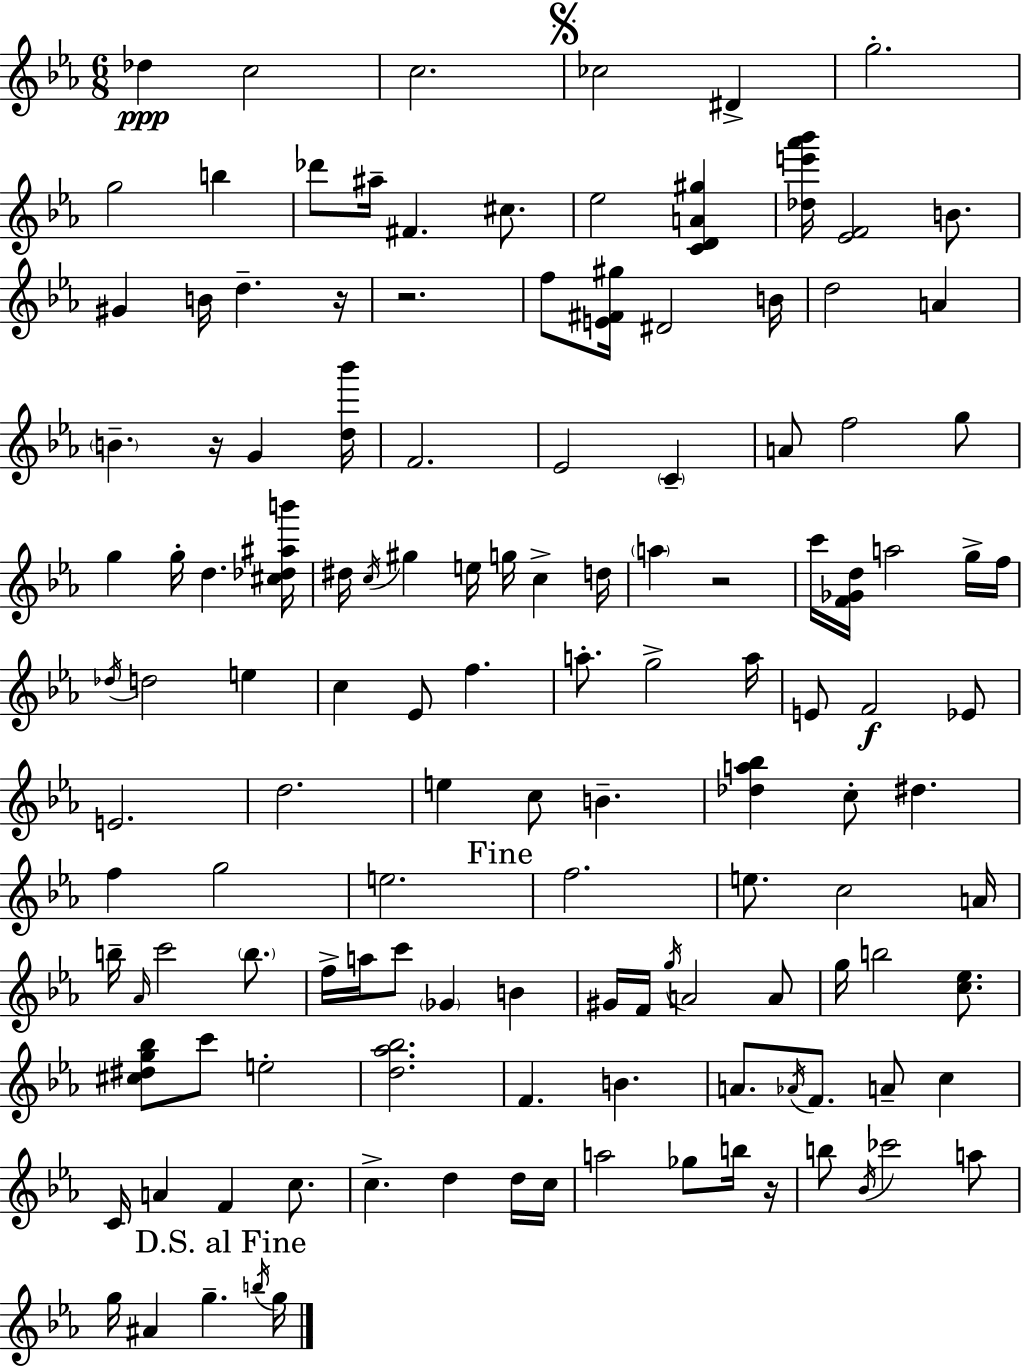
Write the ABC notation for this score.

X:1
T:
M:6/8
L:1/8
K:Eb
!ppp!_d2 c4 | c6 !segno!| _c4 !accent!^D2 | .g6 |
g4 =b2 | _d' !tenuto!^a/2 ^F3 ^c3/2 | e4 [CD=A^g]2 | [_d=e'a'b']/2 [_EF]4 =B3/2 |
^G2 =B/2 !tenuto!d3 z/2 | z6 | f [=E^F^g]/2 ^D4 =B/2 | d4 =A2 |
!tenuto!=B3 z/2 G2 [d_b']/2 | F6 | E4 !tenuto!C2 | =A f4 g |
g2 .g/2 d3 [^c_d^a=b']/2 | ^d/2 {/c/2} ^g2 =e/2 =g/2 !accent!c2 =d/2 | =a2 z4 | c'/2 [F_Gd]/2 =a4 !accent!=g/2 f/2 |
{/_d/2} =d4 =e2 | c2 E f3 | .=a3/2 !accent!g4 =a/2 | =E !f!F4 _E |
=E6 | d6 | =e2 c !tenuto!=B3 | [_d=ab]2 .c ^d3 |
f2 g4 | =e6 "^Fine"| f6 | =e3/2 c4 =A/2 |
!tenuto!=b/2 {A/2} c'4 =b3/2 | !accent!f/2 =a/2 c' _G2 =B2 | ^G/2 F/2 {/=g/2} =A4 =A | g/2 =b4 [ce]3/2 |
[^c^dgb] =c' .=e4 | [dab]6 | F3 =B3 | =A3/2 {/_A/2} F3/2 !tenuto!=A c2 |
C/2 =A2 F2 c3/2 | !accent!c3 d2 d/2 c/2 | =a4 _g =b/2 z/2 | =b {/_B/2} _c'4 =a |
g/2 ^A2 !tenuto!g3 {/=b/2} g/2 "^D.S. al Fine"|]